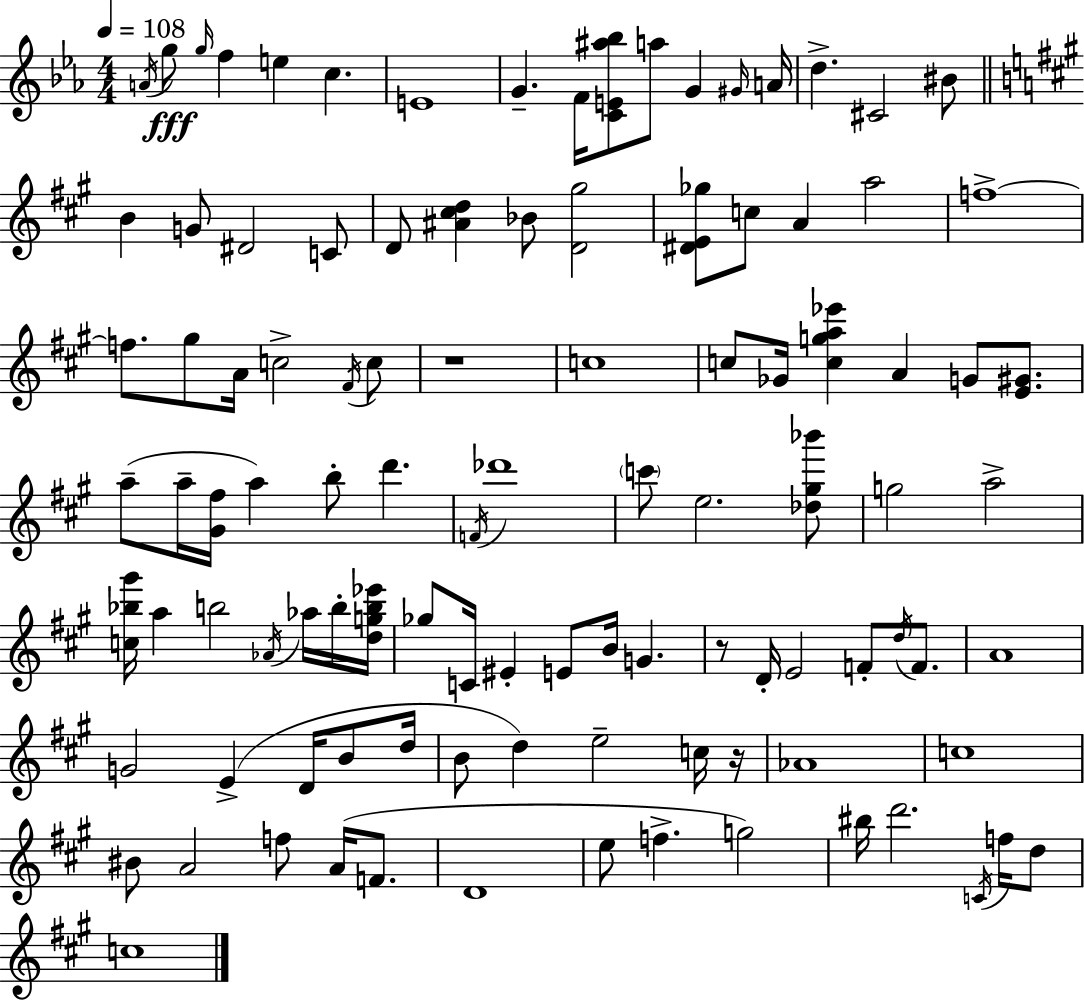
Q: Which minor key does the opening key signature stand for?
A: C minor